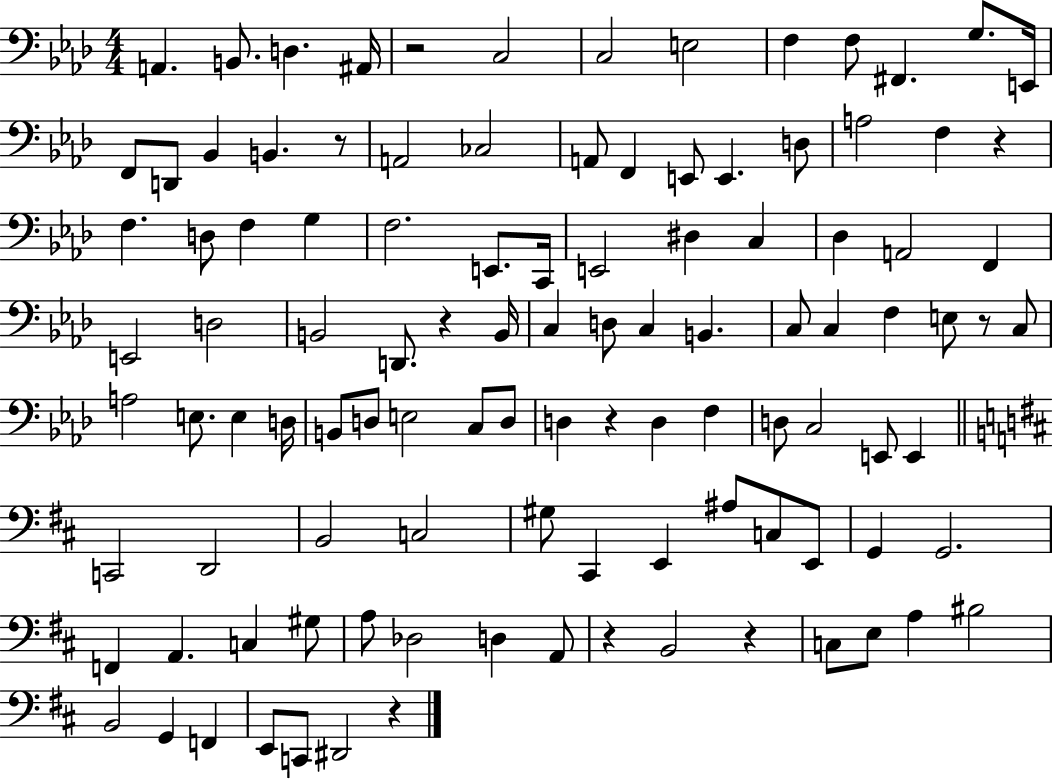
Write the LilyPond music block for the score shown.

{
  \clef bass
  \numericTimeSignature
  \time 4/4
  \key aes \major
  a,4. b,8. d4. ais,16 | r2 c2 | c2 e2 | f4 f8 fis,4. g8. e,16 | \break f,8 d,8 bes,4 b,4. r8 | a,2 ces2 | a,8 f,4 e,8 e,4. d8 | a2 f4 r4 | \break f4. d8 f4 g4 | f2. e,8. c,16 | e,2 dis4 c4 | des4 a,2 f,4 | \break e,2 d2 | b,2 d,8. r4 b,16 | c4 d8 c4 b,4. | c8 c4 f4 e8 r8 c8 | \break a2 e8. e4 d16 | b,8 d8 e2 c8 d8 | d4 r4 d4 f4 | d8 c2 e,8 e,4 | \break \bar "||" \break \key d \major c,2 d,2 | b,2 c2 | gis8 cis,4 e,4 ais8 c8 e,8 | g,4 g,2. | \break f,4 a,4. c4 gis8 | a8 des2 d4 a,8 | r4 b,2 r4 | c8 e8 a4 bis2 | \break b,2 g,4 f,4 | e,8 c,8 dis,2 r4 | \bar "|."
}